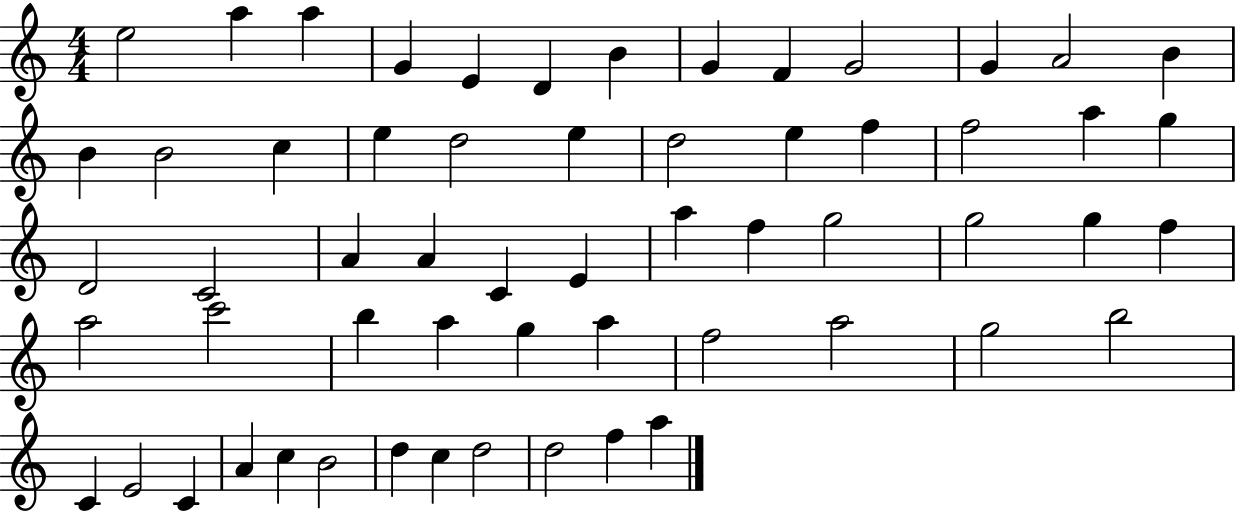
E5/h A5/q A5/q G4/q E4/q D4/q B4/q G4/q F4/q G4/h G4/q A4/h B4/q B4/q B4/h C5/q E5/q D5/h E5/q D5/h E5/q F5/q F5/h A5/q G5/q D4/h C4/h A4/q A4/q C4/q E4/q A5/q F5/q G5/h G5/h G5/q F5/q A5/h C6/h B5/q A5/q G5/q A5/q F5/h A5/h G5/h B5/h C4/q E4/h C4/q A4/q C5/q B4/h D5/q C5/q D5/h D5/h F5/q A5/q